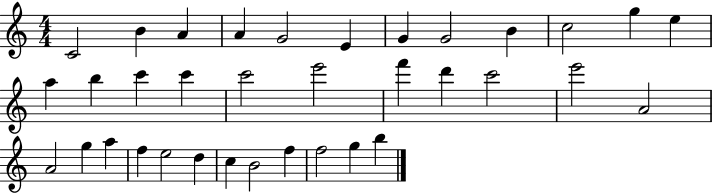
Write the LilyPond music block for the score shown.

{
  \clef treble
  \numericTimeSignature
  \time 4/4
  \key c \major
  c'2 b'4 a'4 | a'4 g'2 e'4 | g'4 g'2 b'4 | c''2 g''4 e''4 | \break a''4 b''4 c'''4 c'''4 | c'''2 e'''2 | f'''4 d'''4 c'''2 | e'''2 a'2 | \break a'2 g''4 a''4 | f''4 e''2 d''4 | c''4 b'2 f''4 | f''2 g''4 b''4 | \break \bar "|."
}